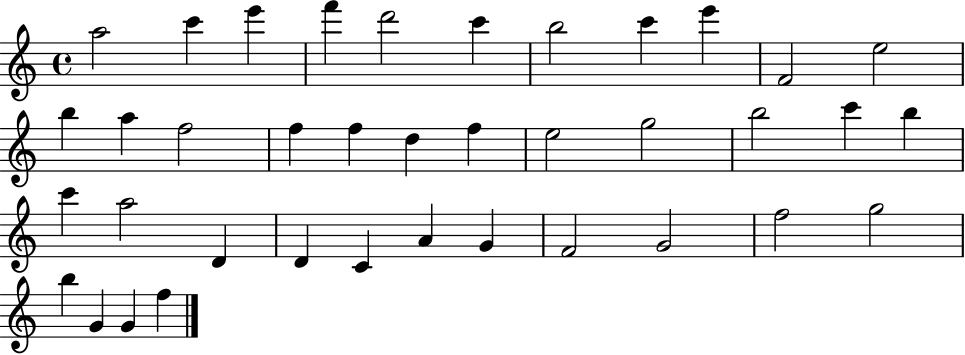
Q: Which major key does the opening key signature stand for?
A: C major